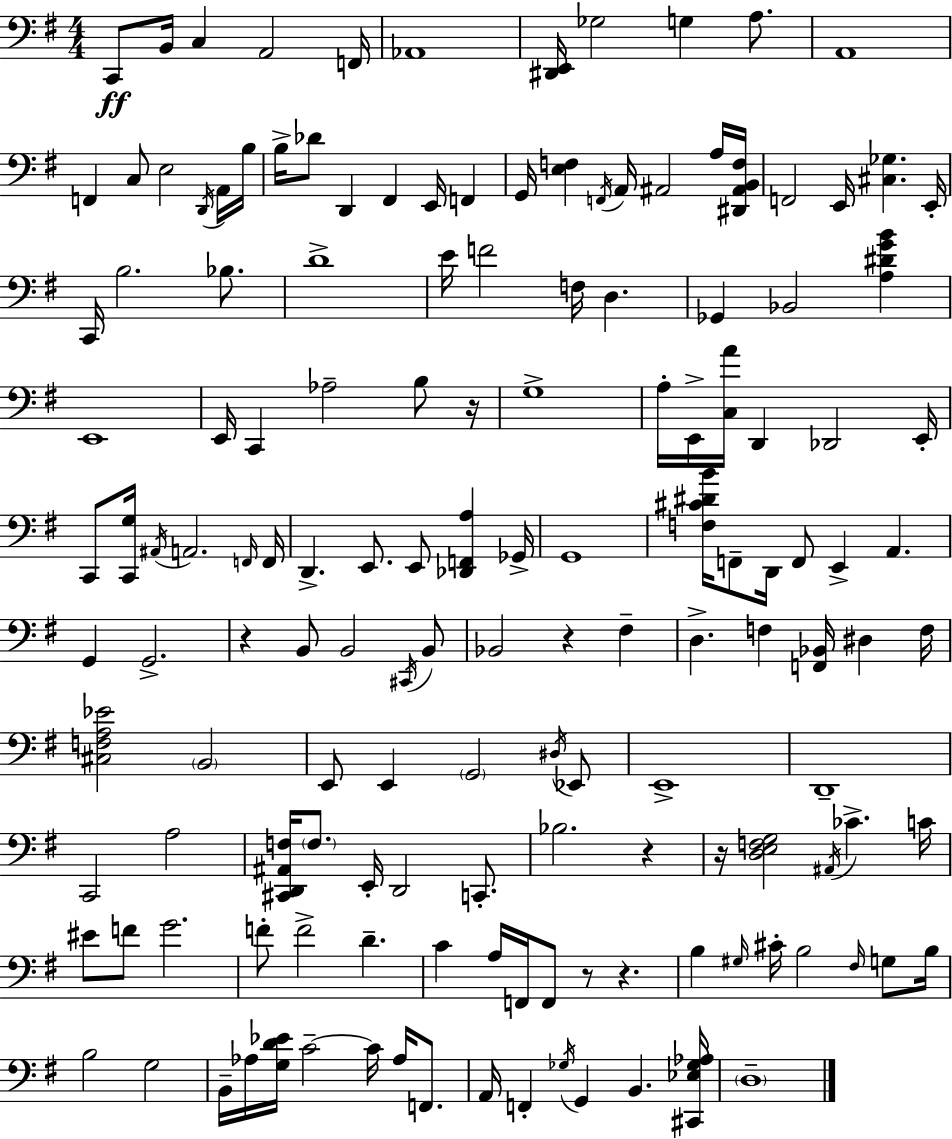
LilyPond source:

{
  \clef bass
  \numericTimeSignature
  \time 4/4
  \key e \minor
  c,8\ff b,16 c4 a,2 f,16 | aes,1 | <dis, e,>16 ges2 g4 a8. | a,1 | \break f,4 c8 e2 \acciaccatura { d,16 } a,16 b16 | b16-> des'8 d,4 fis,4 e,16 f,4 | g,16 <e f>4 \acciaccatura { f,16 } a,16 ais,2 a16 <dis, ais, b, f>16 | f,2 e,16 <cis ges>4. e,16-. | \break c,16 b2. bes8. | d'1-> | e'16 f'2 f16 d4. | ges,4 bes,2 <a dis' g' b'>4 | \break e,1 | e,16 c,4 aes2-- b8 r16 | g1-> | a16-. e,16-> <c a'>16 d,4 des,2 e,16-. | \break c,8 <c, g>16 \acciaccatura { ais,16 } a,2. \grace { f,16 } f,16 | d,4.-> e,8. e,8 <des, f, a>4 ges,16-> | g,1 | <f cis' dis' b'>16 f,8-- d,16 f,8 e,4-> a,4. | \break g,4 g,2.-> | r4 b,8 b,2 \acciaccatura { cis,16 } b,8 | bes,2 r4 fis4-- | d4.-> f4 <f, bes,>16 dis4 f16 | \break <cis f a ees'>2 \parenthesize b,2 | e,8 e,4 \parenthesize g,2 \acciaccatura { dis16 } ees,8 | e,1-> | d,1-- | \break c,2 a2 | <cis, d, ais, f>16 \parenthesize f8. e,16-. d,2 c,8.-. | bes2. r4 | r16 <d e f g>2 \acciaccatura { ais,16 } ces'4.-> c'16 | \break eis'8 f'8 g'2. | f'8-. f'2-> d'4.-- | c'4 a16 f,16 f,8 r8 r4. | b4 \grace { gis16 } cis'16-. b2 \grace { fis16 } g8 b16 | \break b2 g2 | b,16-- aes16 <g d' ees'>16 c'2--~ c'16 aes16 f,8. | a,16 f,4-. \acciaccatura { ges16 } g,4 b,4. <cis, ees ges aes>16 | \parenthesize d1-- | \break \bar "|."
}